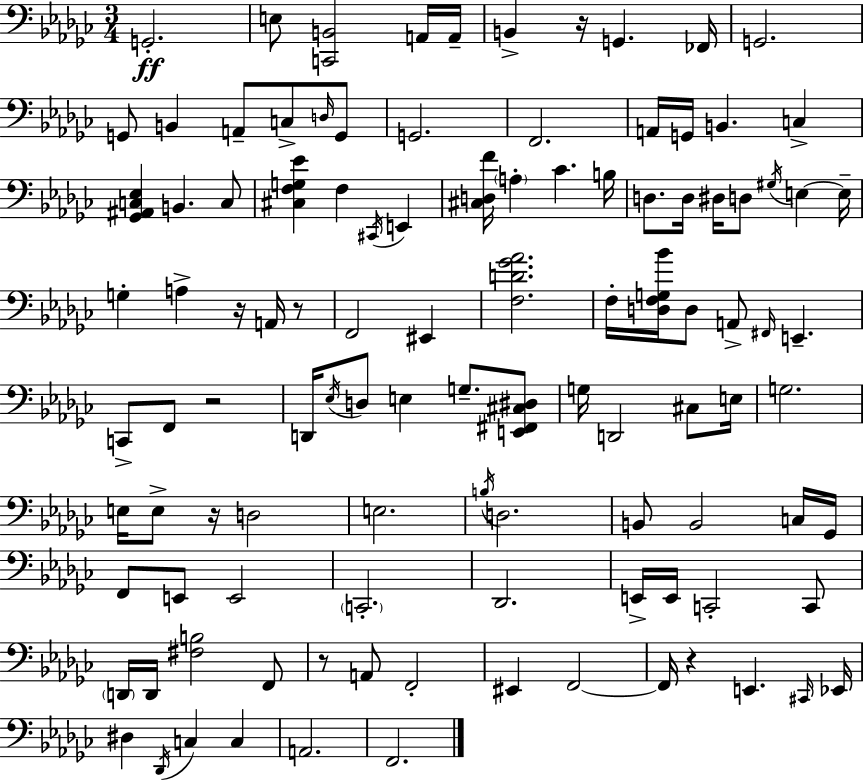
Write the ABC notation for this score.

X:1
T:
M:3/4
L:1/8
K:Ebm clef=bass
!ff!.=G,,6 | =E, [=C,,=B,,]4 =A,,/2 !tenuto!=A,,/2 | !accent!=B,,2 z/2 =G,,3 _F,,/2 | =G,,6 |
=G,, =B,,2 !tenuto!=A,, !accent!=C, {=D,/2} =G,, | =G,,6 | F,,6 | =A,,/2 =G,,/2 =B,,3 !accent!=C,2 |
[G,,^A,,=C,E,]2 =B,,3 =C, | [^C,F,=G,E]2 F,2 {/^C,,/2} =E,,2 | [^C,=D,F]/2 .=A,2 _C3 =B,/2 | =D,3/2 =D,/2 ^D,/2 =D, {/^G,/2} =E,2- !tenuto!=E,/2 |
.=G,2 !accent!=A,2 z/2 =A,,/2 z | F,,4 ^E,,2 | [F,=DGA]6 | .F,/2 [=D,F,=G,B]/2 =D, !accent!=A,, {^F,,/2} !tenuto!=E,,3 |
!accent!=C,, F,, z4 | =D,,/2 {/E,/2} =D, =E,2 !tenuto!=G,3/2 [=E,,^F,,^C,^D,] | =G,/2 =D,,4 ^C, =E,/2 | =G,6 |
=E,/2 !accent!=E, z/2 =D,4 | =E,6 | {/=B,/2} =D,6 | =B,, =B,,4 =C,/2 G,,/2 |
F,, =E,, =E,,4 | .=C,,6 | D,,6 | !accent!=E,,/2 =E,,/2 .=C,,4 =C,, |
=D,,/2 =D,,/2 [^F,=B,]4 =F,, | z =A,, .F,,4 | ^E,,2 F,,4- | F,,/2 z2 =E,,3 {^C,,/2} _E,,/2 |
^D,2 {/_D,,/2} =C,2 =C,2 | =A,,6 | F,,6 |]